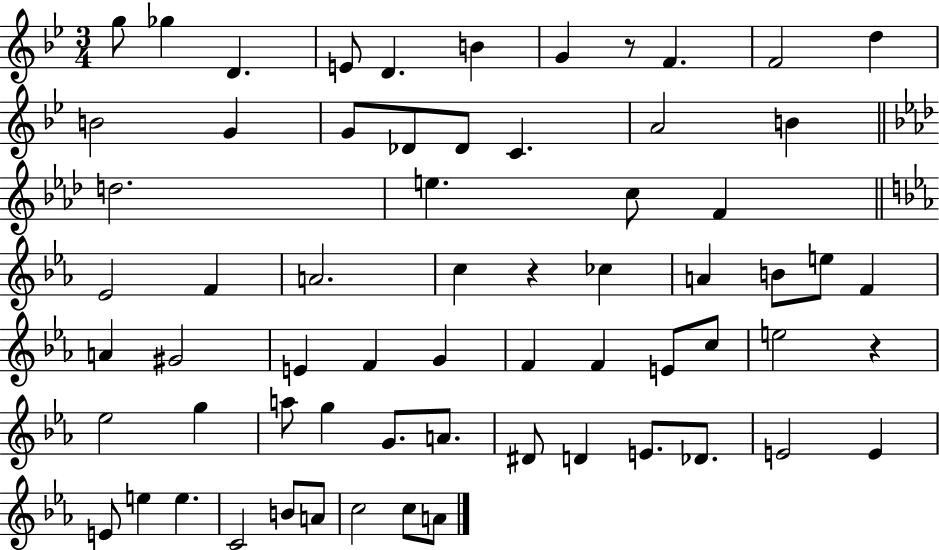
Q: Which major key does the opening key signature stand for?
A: Bb major